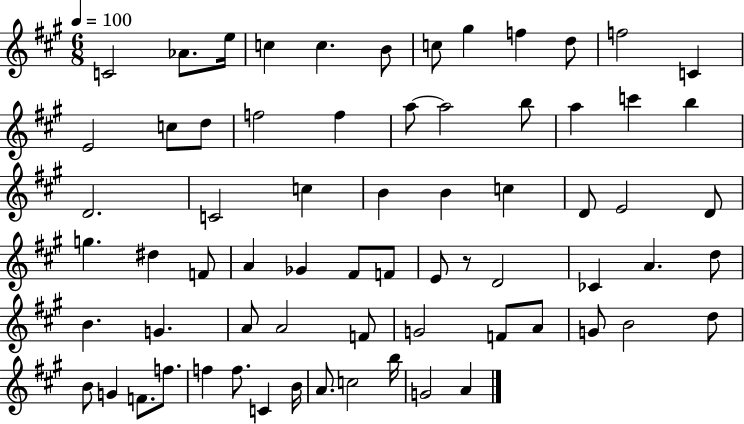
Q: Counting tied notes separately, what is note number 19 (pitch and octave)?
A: A5